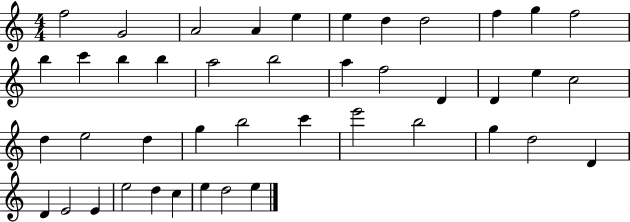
F5/h G4/h A4/h A4/q E5/q E5/q D5/q D5/h F5/q G5/q F5/h B5/q C6/q B5/q B5/q A5/h B5/h A5/q F5/h D4/q D4/q E5/q C5/h D5/q E5/h D5/q G5/q B5/h C6/q E6/h B5/h G5/q D5/h D4/q D4/q E4/h E4/q E5/h D5/q C5/q E5/q D5/h E5/q